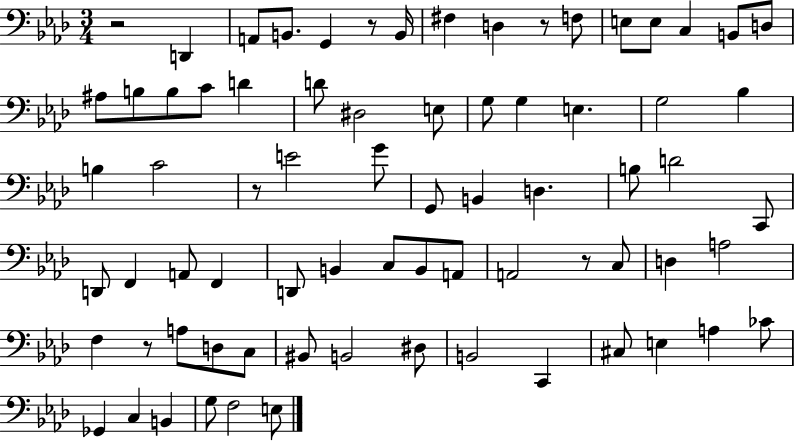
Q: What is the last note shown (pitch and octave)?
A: E3